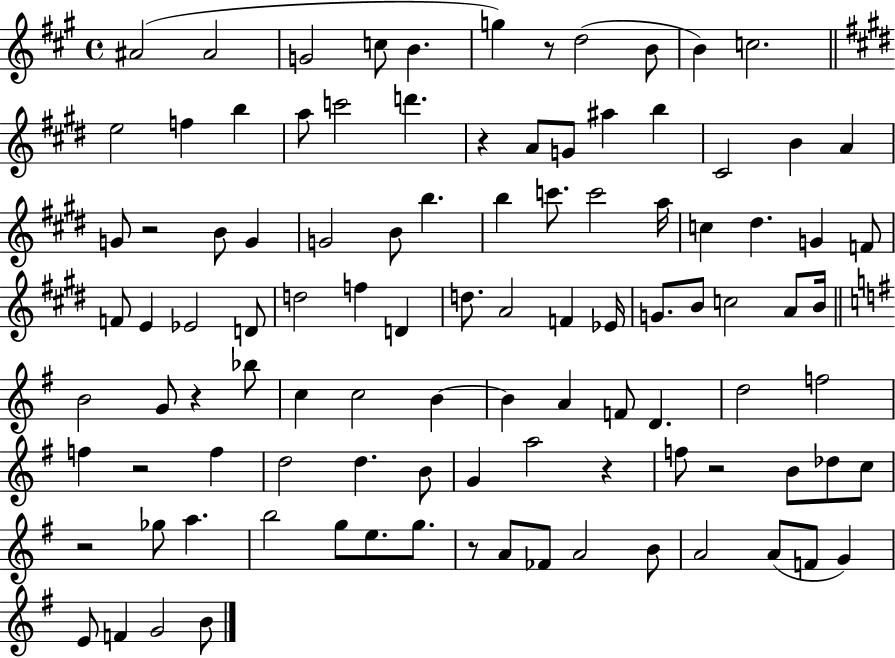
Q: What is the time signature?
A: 4/4